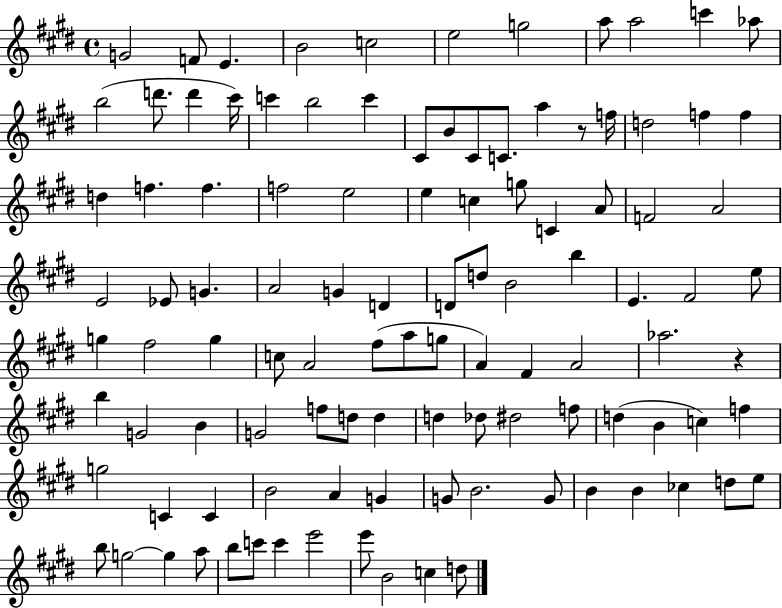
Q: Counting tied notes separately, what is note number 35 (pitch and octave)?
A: G5